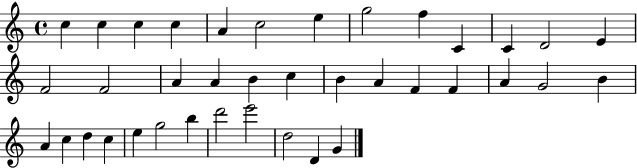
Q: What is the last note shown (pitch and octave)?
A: G4